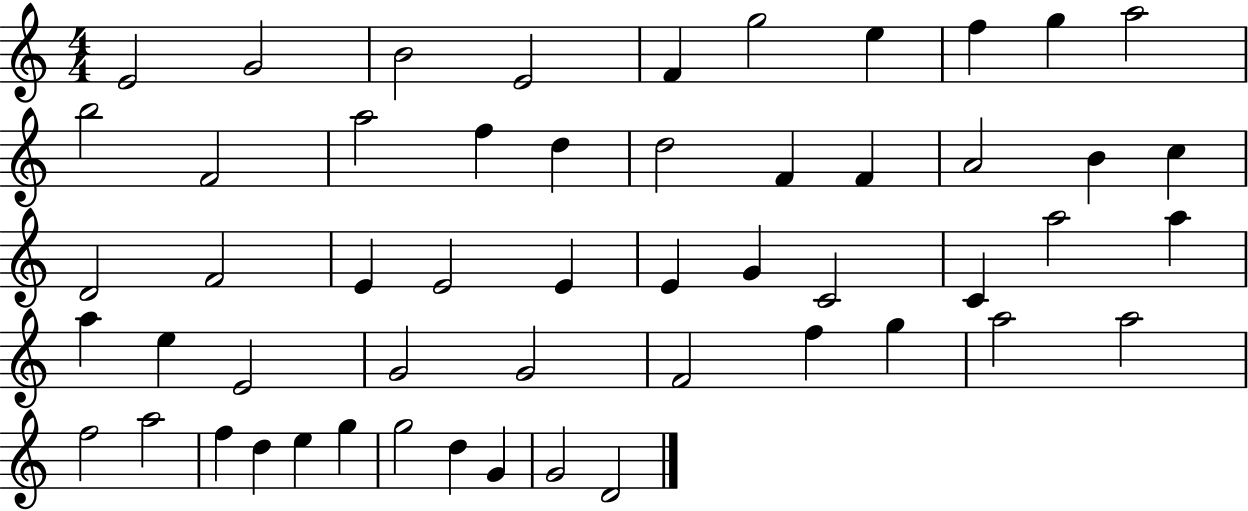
{
  \clef treble
  \numericTimeSignature
  \time 4/4
  \key c \major
  e'2 g'2 | b'2 e'2 | f'4 g''2 e''4 | f''4 g''4 a''2 | \break b''2 f'2 | a''2 f''4 d''4 | d''2 f'4 f'4 | a'2 b'4 c''4 | \break d'2 f'2 | e'4 e'2 e'4 | e'4 g'4 c'2 | c'4 a''2 a''4 | \break a''4 e''4 e'2 | g'2 g'2 | f'2 f''4 g''4 | a''2 a''2 | \break f''2 a''2 | f''4 d''4 e''4 g''4 | g''2 d''4 g'4 | g'2 d'2 | \break \bar "|."
}